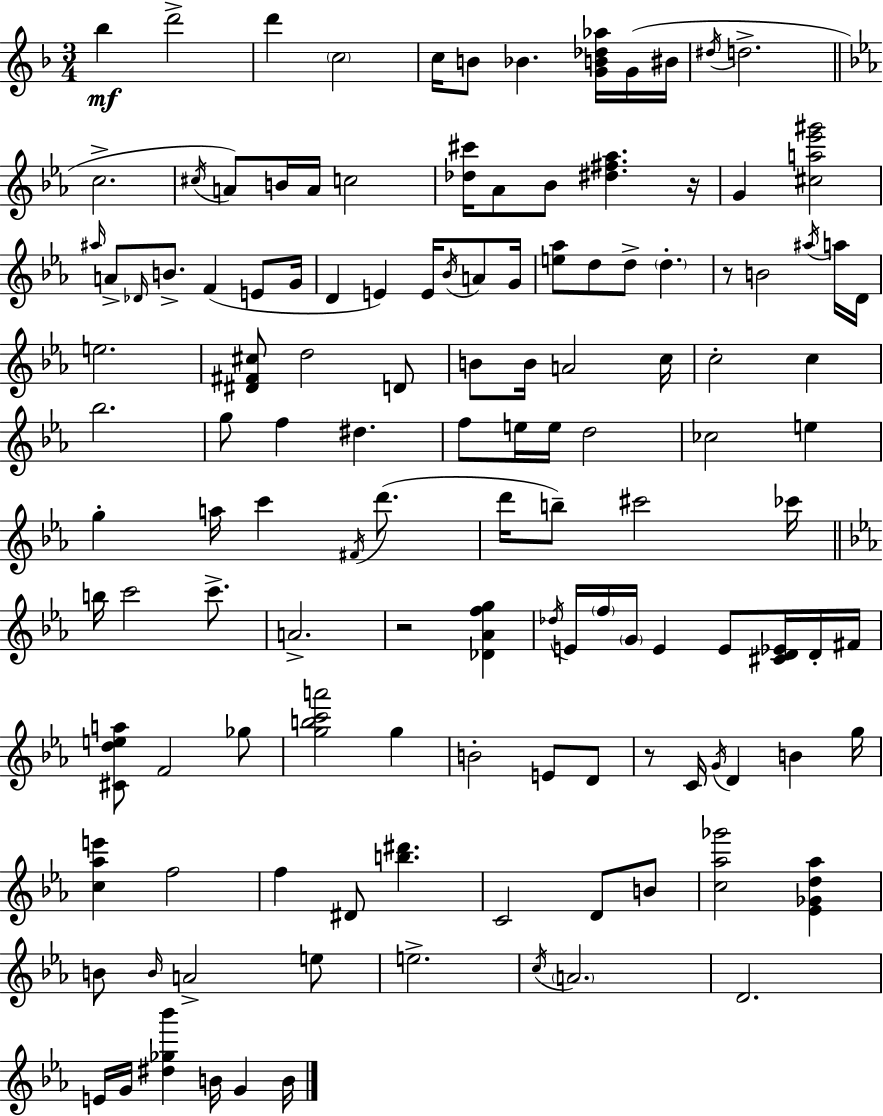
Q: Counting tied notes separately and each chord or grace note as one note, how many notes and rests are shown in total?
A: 129